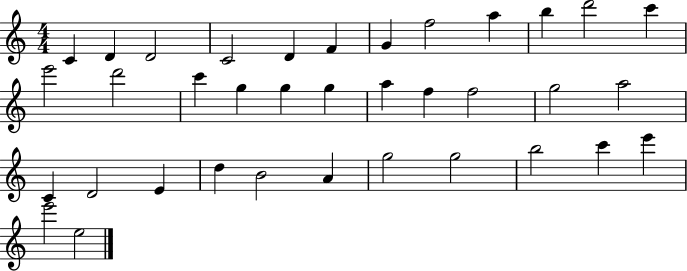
C4/q D4/q D4/h C4/h D4/q F4/q G4/q F5/h A5/q B5/q D6/h C6/q E6/h D6/h C6/q G5/q G5/q G5/q A5/q F5/q F5/h G5/h A5/h C4/q D4/h E4/q D5/q B4/h A4/q G5/h G5/h B5/h C6/q E6/q E6/h E5/h